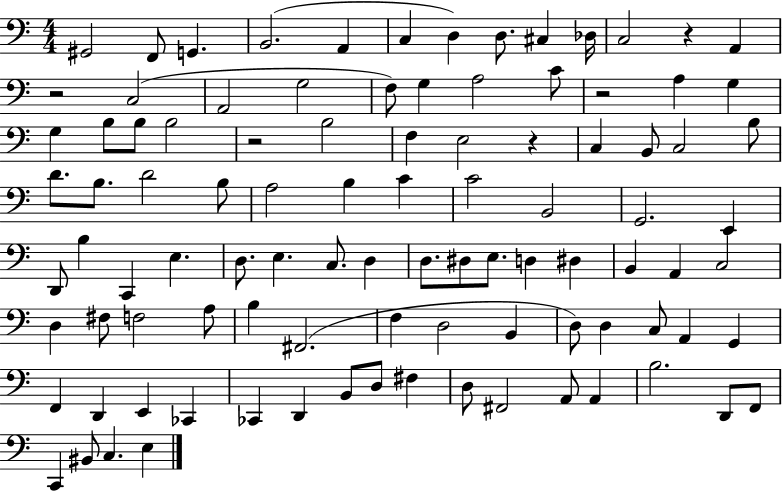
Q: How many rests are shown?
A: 5